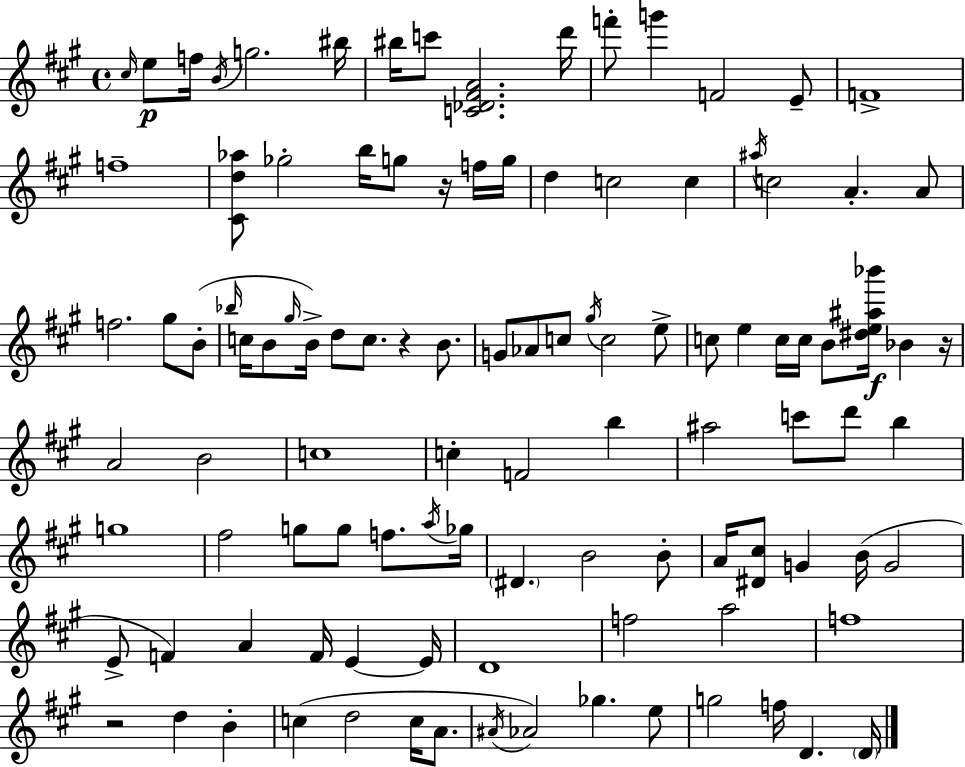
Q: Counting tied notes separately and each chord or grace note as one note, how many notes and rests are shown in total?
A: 106